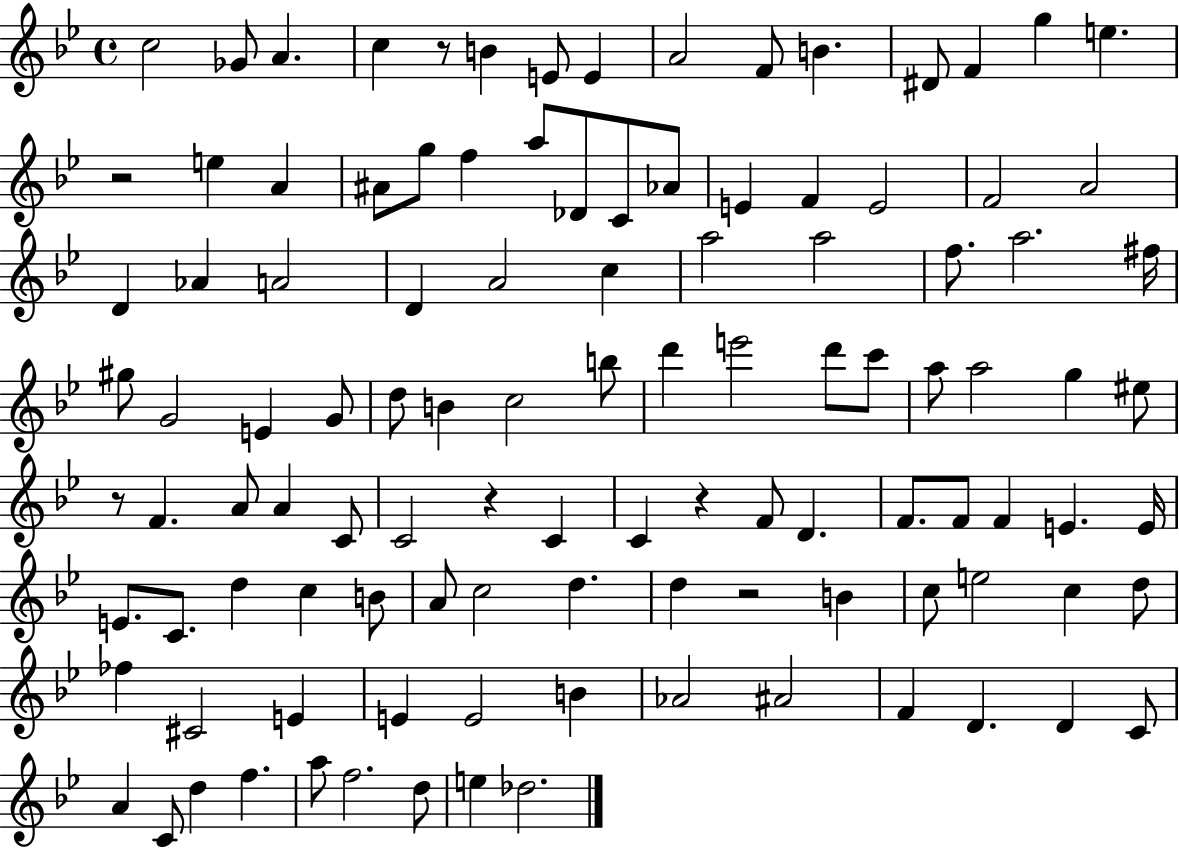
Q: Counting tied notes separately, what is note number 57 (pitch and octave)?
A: A4